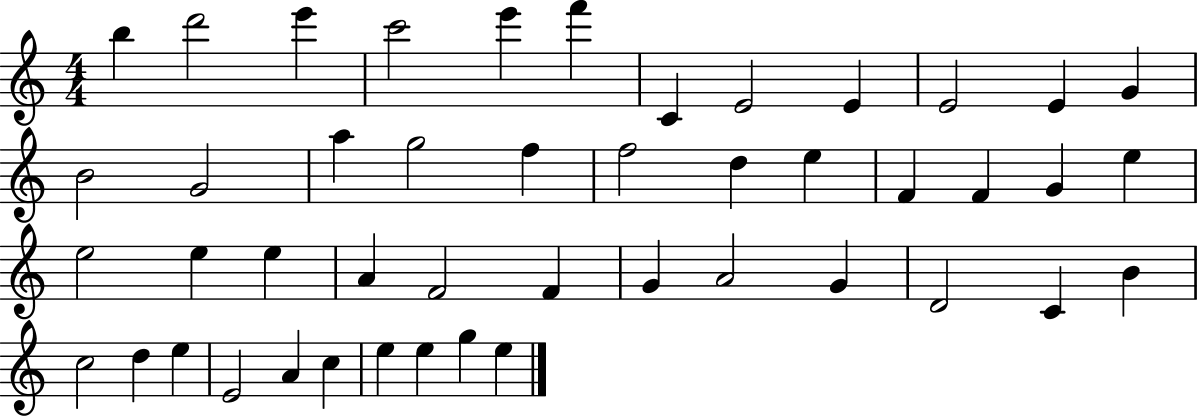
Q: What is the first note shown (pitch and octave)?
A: B5